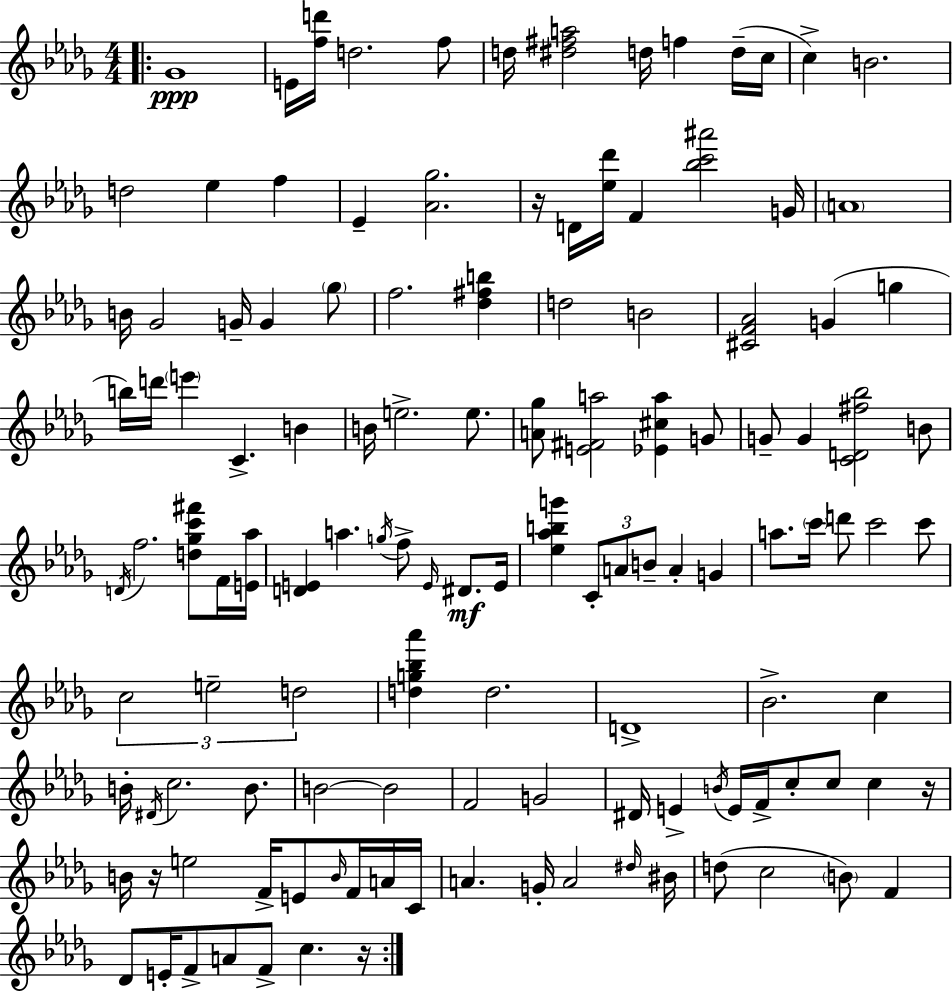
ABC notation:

X:1
T:
M:4/4
L:1/8
K:Bbm
|: !ppp!G8 | =E/2 [f=d']/2 =d6 f | =d/2 [^d^f=a]4 =d/2 =f2 (!tenuto!=d/2 c/2 | !accent!c2) =B6 |
=d4 e2 f2 | !tenuto!E2 [Ag]6 | z/2 =D/2 [e_d']/2 F2 [bc'^a']4 =G/2 | =A8 |
=B/2 G4 !tenuto!=G/2 =G2 _g | f6 [d^f=b]2 | =d4 =B4 | [^CFA]4 (=G2 =g2 |
=b/2) =d'/2 =e'2 !accent!C3 =B2 | =B/2 !accent!=e6 =e3/2 | [=Ag] [=E^F=a]4 [_E^c=a]2 =G | !tenuto!=G =G2 [C=D^fb]4 =B |
{/=D/2} f6 [=dgc'^f'] =F/2 [=Ea]/2 | [=D=E]2 =a3 {/=g/2} !accent!f {=E/2} !mf!^D3/2 =E/2 | [ea=b=g']2 (3.C =A !tenuto!=B .=A2 =G2 | =a3/2 c'/2 =d' c'4 c' |
(3c4 !tenuto!=e4 =d4 | [=d=gba']2 =d6 | !accent!=D8 | !accent!B6 c2 |
.=B/2 {/^D/2} c6 =B3/2 | =B4- =B4 | F4 =G4 | ^D/2 !accent!=E2 {/=B/2} =E/2 !accent!F/2 .c c c2 z/2 |
=B/2 z/2 =e4 !accent!F/2 =E {=B/2} F/2 =A/2 C/2 | =A3 .=G/2 =A4 {^d/2} ^B/2 | (=d c4 =B) F2 | D .=E/2 !accent!F =A !accent!F c3 z/2 :|